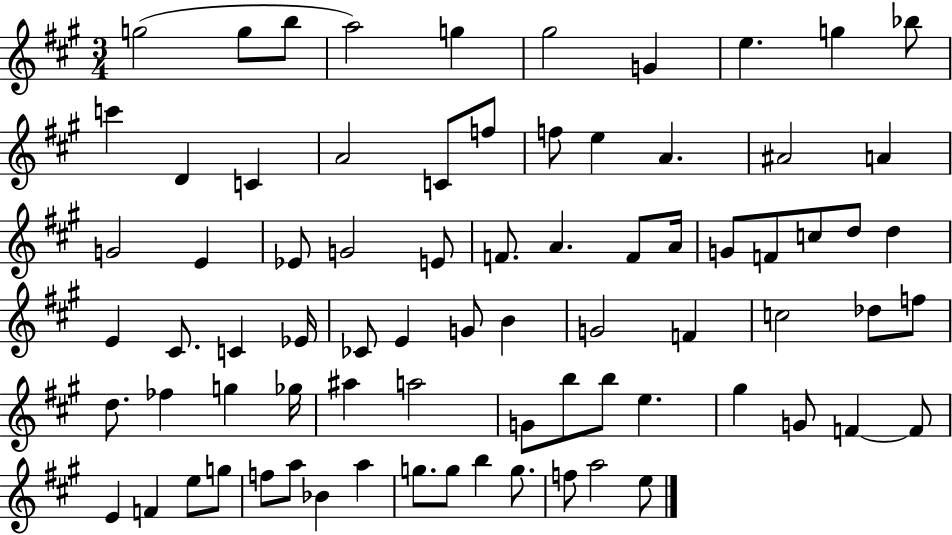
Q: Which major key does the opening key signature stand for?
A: A major